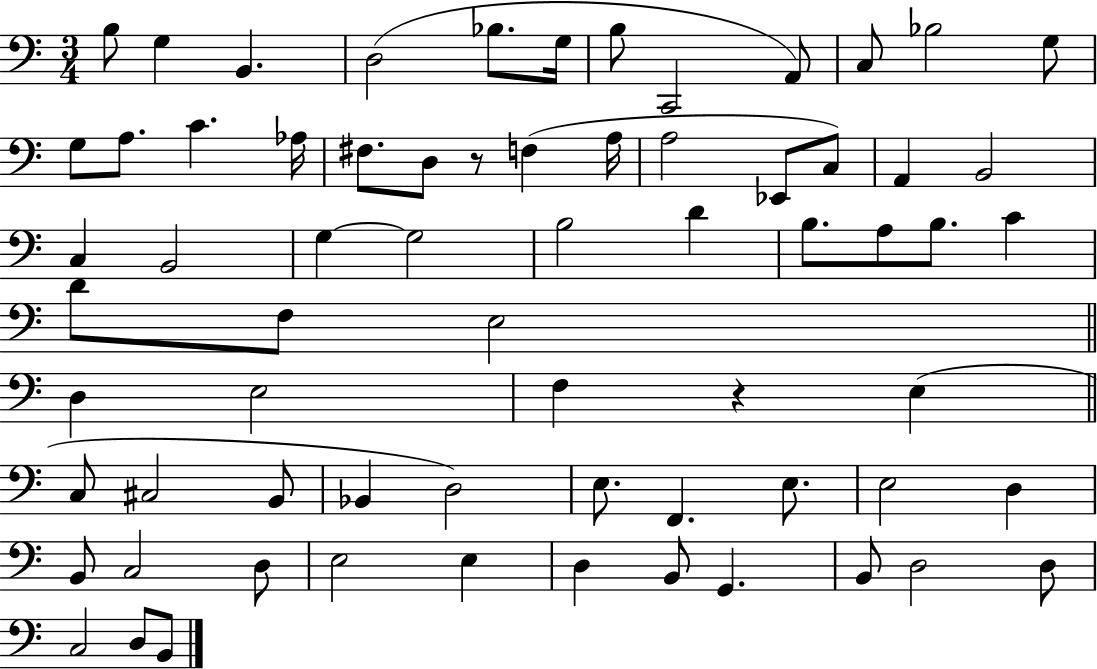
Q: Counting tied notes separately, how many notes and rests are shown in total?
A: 68